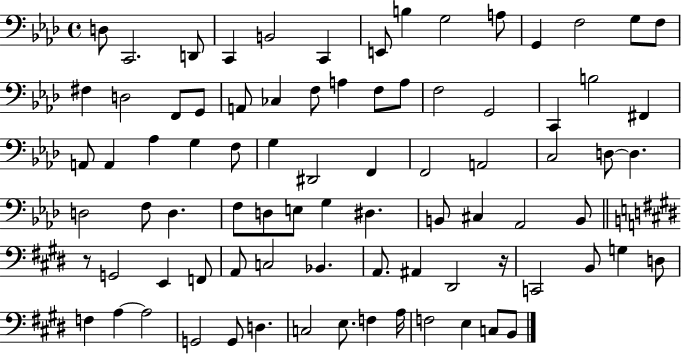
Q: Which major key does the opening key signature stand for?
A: Ab major